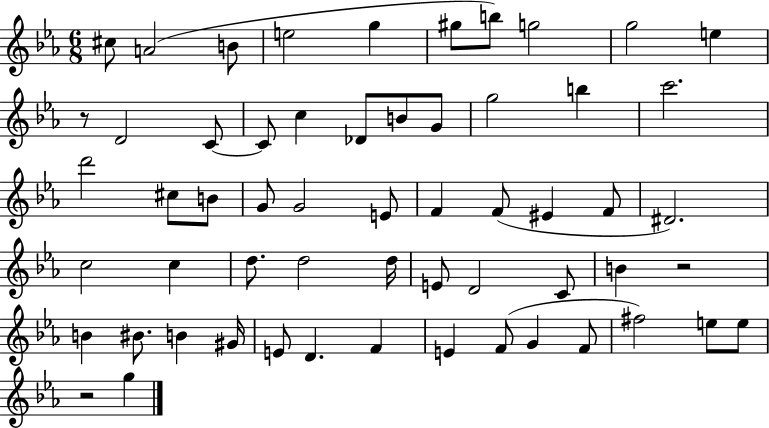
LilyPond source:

{
  \clef treble
  \numericTimeSignature
  \time 6/8
  \key ees \major
  cis''8 a'2( b'8 | e''2 g''4 | gis''8 b''8) g''2 | g''2 e''4 | \break r8 d'2 c'8~ | c'8 c''4 des'8 b'8 g'8 | g''2 b''4 | c'''2. | \break d'''2 cis''8 b'8 | g'8 g'2 e'8 | f'4 f'8( eis'4 f'8 | dis'2.) | \break c''2 c''4 | d''8. d''2 d''16 | e'8 d'2 c'8 | b'4 r2 | \break b'4 bis'8. b'4 gis'16 | e'8 d'4. f'4 | e'4 f'8( g'4 f'8 | fis''2) e''8 e''8 | \break r2 g''4 | \bar "|."
}